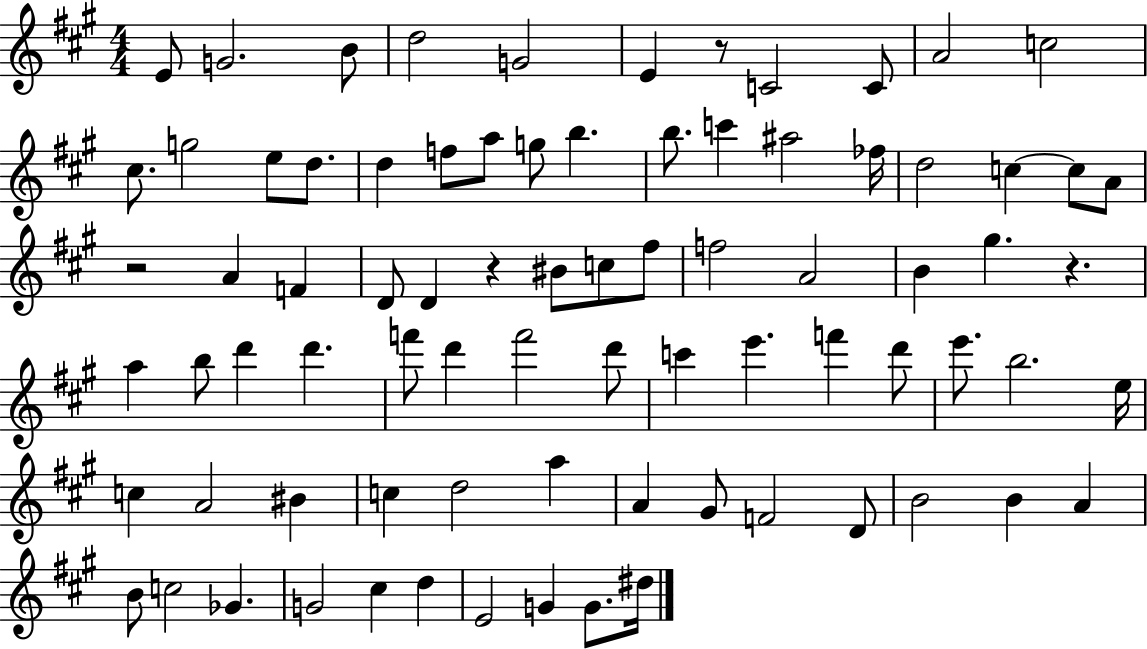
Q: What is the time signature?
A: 4/4